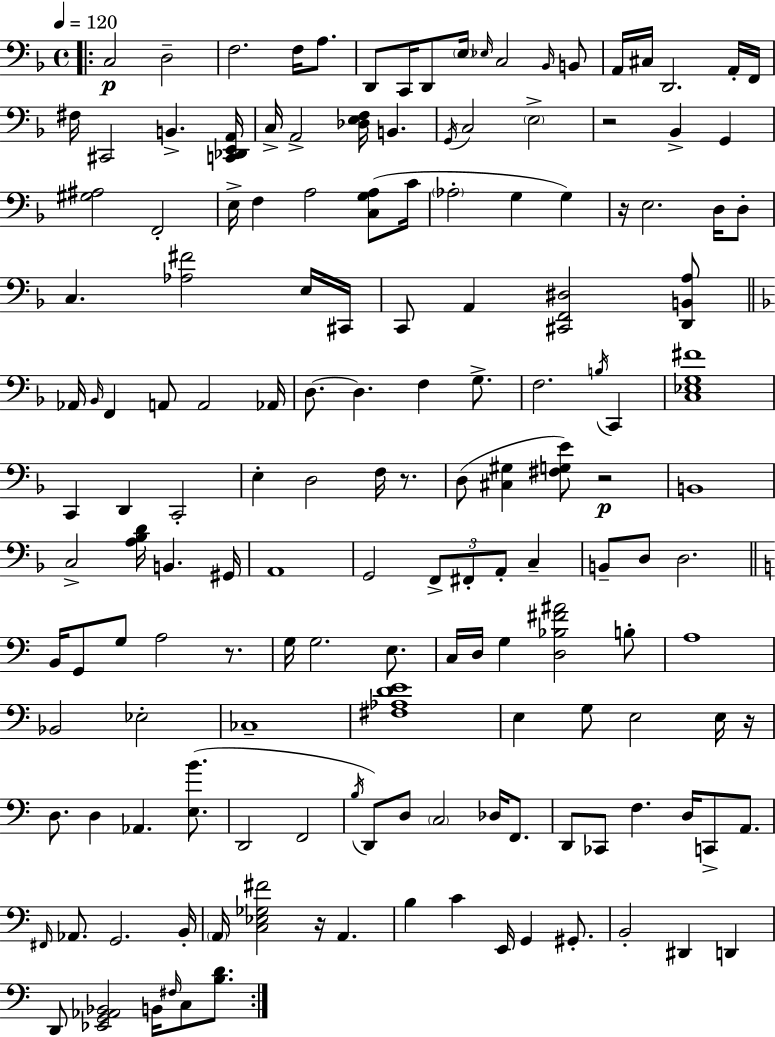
{
  \clef bass
  \time 4/4
  \defaultTimeSignature
  \key d \minor
  \tempo 4 = 120
  \repeat volta 2 { \bar ".|:" c2\p d2-- | f2. f16 a8. | d,8 c,16 d,8 \parenthesize e16 \grace { ees16 } c2 \grace { bes,16 } b,8 | a,16 cis16 d,2. a,16-. f,16 | \break fis16 cis,2 b,4.-> <c, des, e, a,>16 | c16-> a,2-> <des e f>16 b,4. | \acciaccatura { g,16 } c2 \parenthesize e2-> | r2 bes,4-> g,4 | \break <gis ais>2 f,2-. | e16-> f4 a2 <c g a>8( c'16 | \parenthesize aes2-. g4 g4) | r16 e2. d16 d8-. | \break c4. <aes fis'>2 e16 cis,16 | c,8 a,4 <cis, f, dis>2 <d, b, a>8 | \bar "||" \break \key f \major aes,16 \grace { bes,16 } f,4 a,8 a,2 aes,16 | d8.~ d4. f4 g8.-> | f2. \acciaccatura { b16 } c,4 | <c ees g fis'>1 | \break c,4 d,4 c,2-. | e4-. d2 f16 r8. | d8( <cis gis>4 <fis g e'>8) r2\p | b,1 | \break c2-> <a bes d'>16 b,4. gis,16 | a,1 | g,2 \tuplet 3/2 { f,8-> fis,8-. a,8-. } c4-- | b,8-- d8 d2. | \break \bar "||" \break \key a \minor b,16 g,8 g8 a2 r8. | g16 g2. e8. | c16 d16 g4 <d bes fis' ais'>2 b8-. | a1 | \break bes,2 ees2-. | ces1-- | <fis aes d' e'>1 | e4 g8 e2 e16 r16 | \break d8. d4 aes,4. <e b'>8.( | d,2 f,2 | \acciaccatura { b16 } d,8) d8 \parenthesize c2 des16 f,8. | d,8 ces,8 f4. d16 c,8-> a,8. | \break \grace { fis,16 } aes,8. g,2. b,16-. | \parenthesize a,16 <c ees ges fis'>2 r16 a,4. | b4 c'4 e,16 g,4 gis,8.-. | b,2-. dis,4 d,4 | \break d,8 <ees, g, aes, bes,>2 b,16 \grace { fis16 } c8 <b d'>8. | }
}